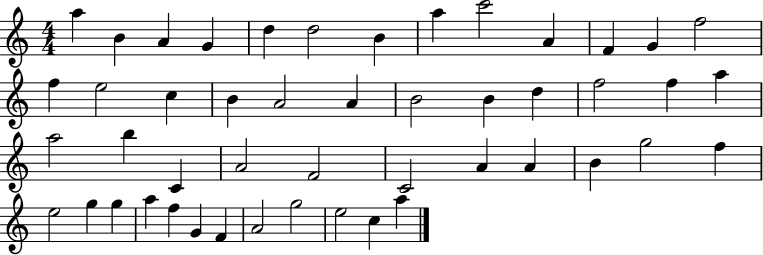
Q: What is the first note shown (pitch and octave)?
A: A5